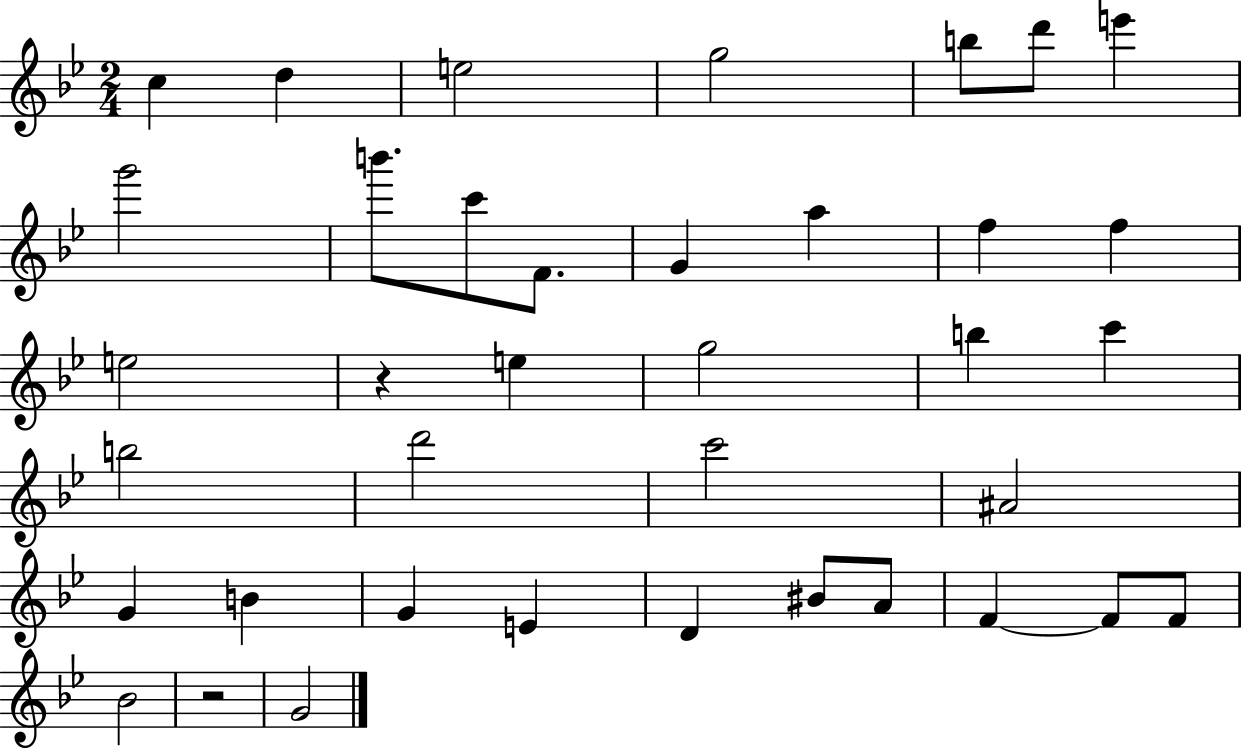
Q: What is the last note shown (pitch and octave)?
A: G4